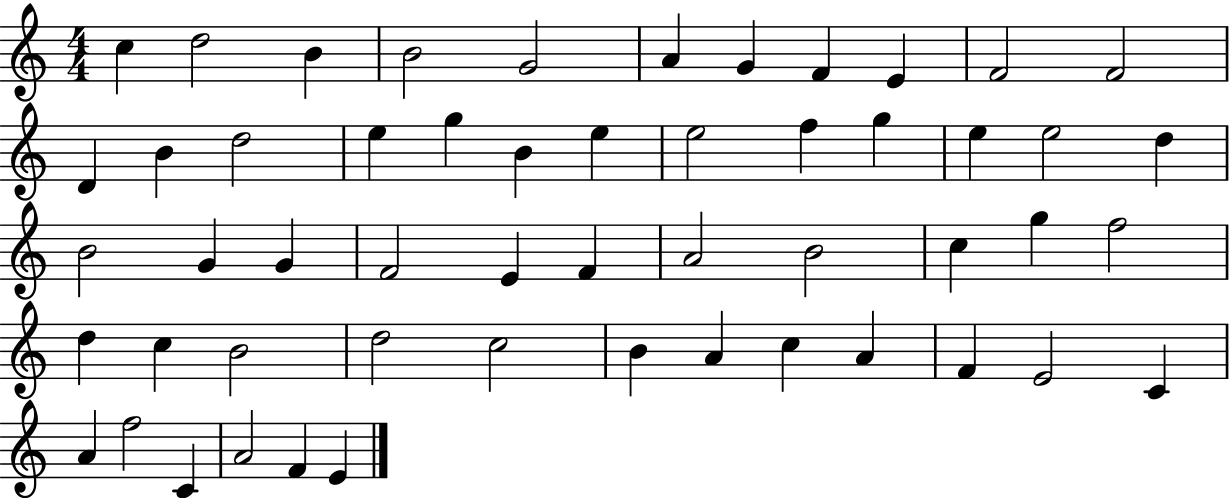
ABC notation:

X:1
T:
M:4/4
L:1/8
K:C
c2 d4 B2 | B4 G4 | A2 G2 F2 E2 | F4 F4 |
D2 B2 d4 | e2 g2 B2 e2 | e4 f2 g2 | e2 e4 d2 |
B4 G2 G2 | F4 E2 F2 | A4 B4 | c2 g2 f4 |
d2 c2 B4 | d4 c4 | B2 A2 c2 A2 | F2 E4 C2 |
A2 f4 C2 | A4 F2 E2 |]